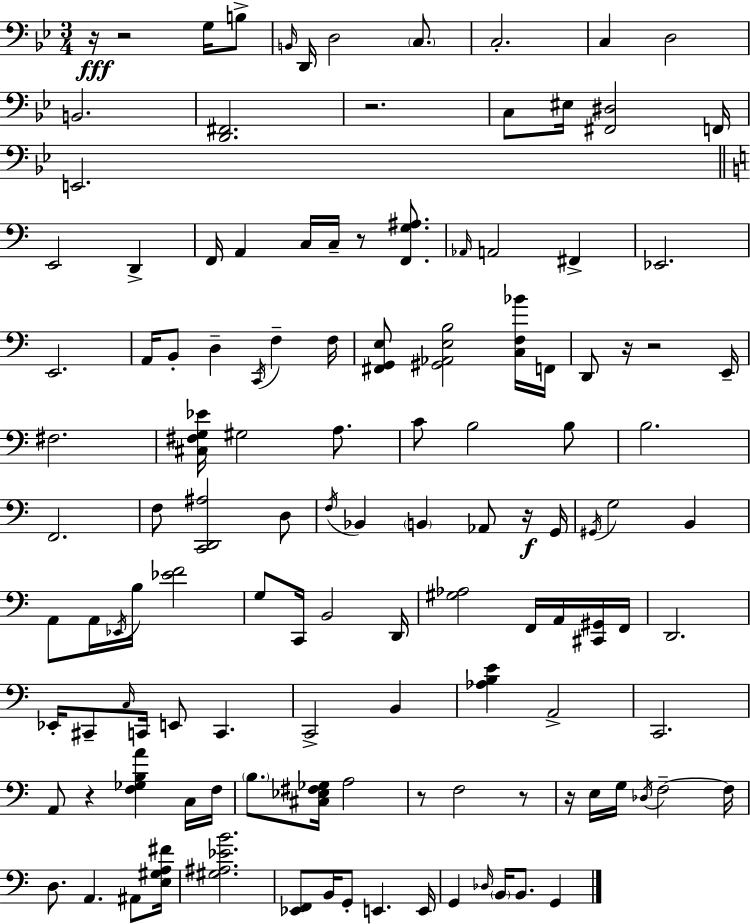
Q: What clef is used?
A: bass